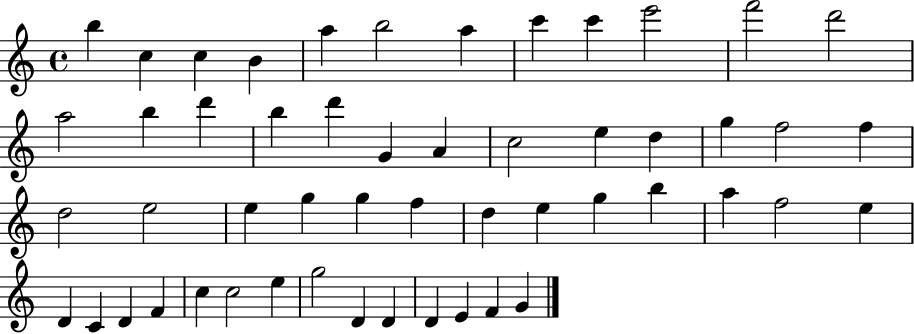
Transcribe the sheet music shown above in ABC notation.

X:1
T:
M:C
L:1/8
K:C
b2 c2 c2 B2 | a2 b4 a2 | c'2 c'2 e'4 | f'4 d'4 |
a4 b2 d'2 | b2 d'2 G2 A2 | c4 e2 d2 | g2 f4 f2 |
d4 e4 | e2 g2 g2 f2 | d2 e2 g2 b2 | a2 f4 e2 |
D2 C2 D2 F2 | c2 c4 e2 | g4 D2 D2 | D2 E2 F2 G2 |]